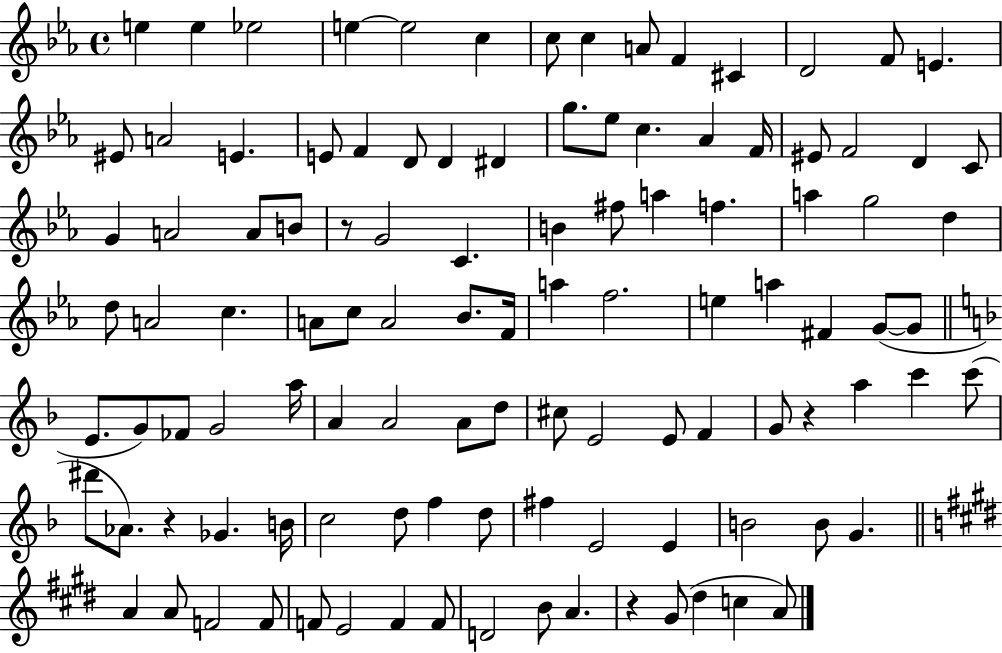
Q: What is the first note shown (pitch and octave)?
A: E5